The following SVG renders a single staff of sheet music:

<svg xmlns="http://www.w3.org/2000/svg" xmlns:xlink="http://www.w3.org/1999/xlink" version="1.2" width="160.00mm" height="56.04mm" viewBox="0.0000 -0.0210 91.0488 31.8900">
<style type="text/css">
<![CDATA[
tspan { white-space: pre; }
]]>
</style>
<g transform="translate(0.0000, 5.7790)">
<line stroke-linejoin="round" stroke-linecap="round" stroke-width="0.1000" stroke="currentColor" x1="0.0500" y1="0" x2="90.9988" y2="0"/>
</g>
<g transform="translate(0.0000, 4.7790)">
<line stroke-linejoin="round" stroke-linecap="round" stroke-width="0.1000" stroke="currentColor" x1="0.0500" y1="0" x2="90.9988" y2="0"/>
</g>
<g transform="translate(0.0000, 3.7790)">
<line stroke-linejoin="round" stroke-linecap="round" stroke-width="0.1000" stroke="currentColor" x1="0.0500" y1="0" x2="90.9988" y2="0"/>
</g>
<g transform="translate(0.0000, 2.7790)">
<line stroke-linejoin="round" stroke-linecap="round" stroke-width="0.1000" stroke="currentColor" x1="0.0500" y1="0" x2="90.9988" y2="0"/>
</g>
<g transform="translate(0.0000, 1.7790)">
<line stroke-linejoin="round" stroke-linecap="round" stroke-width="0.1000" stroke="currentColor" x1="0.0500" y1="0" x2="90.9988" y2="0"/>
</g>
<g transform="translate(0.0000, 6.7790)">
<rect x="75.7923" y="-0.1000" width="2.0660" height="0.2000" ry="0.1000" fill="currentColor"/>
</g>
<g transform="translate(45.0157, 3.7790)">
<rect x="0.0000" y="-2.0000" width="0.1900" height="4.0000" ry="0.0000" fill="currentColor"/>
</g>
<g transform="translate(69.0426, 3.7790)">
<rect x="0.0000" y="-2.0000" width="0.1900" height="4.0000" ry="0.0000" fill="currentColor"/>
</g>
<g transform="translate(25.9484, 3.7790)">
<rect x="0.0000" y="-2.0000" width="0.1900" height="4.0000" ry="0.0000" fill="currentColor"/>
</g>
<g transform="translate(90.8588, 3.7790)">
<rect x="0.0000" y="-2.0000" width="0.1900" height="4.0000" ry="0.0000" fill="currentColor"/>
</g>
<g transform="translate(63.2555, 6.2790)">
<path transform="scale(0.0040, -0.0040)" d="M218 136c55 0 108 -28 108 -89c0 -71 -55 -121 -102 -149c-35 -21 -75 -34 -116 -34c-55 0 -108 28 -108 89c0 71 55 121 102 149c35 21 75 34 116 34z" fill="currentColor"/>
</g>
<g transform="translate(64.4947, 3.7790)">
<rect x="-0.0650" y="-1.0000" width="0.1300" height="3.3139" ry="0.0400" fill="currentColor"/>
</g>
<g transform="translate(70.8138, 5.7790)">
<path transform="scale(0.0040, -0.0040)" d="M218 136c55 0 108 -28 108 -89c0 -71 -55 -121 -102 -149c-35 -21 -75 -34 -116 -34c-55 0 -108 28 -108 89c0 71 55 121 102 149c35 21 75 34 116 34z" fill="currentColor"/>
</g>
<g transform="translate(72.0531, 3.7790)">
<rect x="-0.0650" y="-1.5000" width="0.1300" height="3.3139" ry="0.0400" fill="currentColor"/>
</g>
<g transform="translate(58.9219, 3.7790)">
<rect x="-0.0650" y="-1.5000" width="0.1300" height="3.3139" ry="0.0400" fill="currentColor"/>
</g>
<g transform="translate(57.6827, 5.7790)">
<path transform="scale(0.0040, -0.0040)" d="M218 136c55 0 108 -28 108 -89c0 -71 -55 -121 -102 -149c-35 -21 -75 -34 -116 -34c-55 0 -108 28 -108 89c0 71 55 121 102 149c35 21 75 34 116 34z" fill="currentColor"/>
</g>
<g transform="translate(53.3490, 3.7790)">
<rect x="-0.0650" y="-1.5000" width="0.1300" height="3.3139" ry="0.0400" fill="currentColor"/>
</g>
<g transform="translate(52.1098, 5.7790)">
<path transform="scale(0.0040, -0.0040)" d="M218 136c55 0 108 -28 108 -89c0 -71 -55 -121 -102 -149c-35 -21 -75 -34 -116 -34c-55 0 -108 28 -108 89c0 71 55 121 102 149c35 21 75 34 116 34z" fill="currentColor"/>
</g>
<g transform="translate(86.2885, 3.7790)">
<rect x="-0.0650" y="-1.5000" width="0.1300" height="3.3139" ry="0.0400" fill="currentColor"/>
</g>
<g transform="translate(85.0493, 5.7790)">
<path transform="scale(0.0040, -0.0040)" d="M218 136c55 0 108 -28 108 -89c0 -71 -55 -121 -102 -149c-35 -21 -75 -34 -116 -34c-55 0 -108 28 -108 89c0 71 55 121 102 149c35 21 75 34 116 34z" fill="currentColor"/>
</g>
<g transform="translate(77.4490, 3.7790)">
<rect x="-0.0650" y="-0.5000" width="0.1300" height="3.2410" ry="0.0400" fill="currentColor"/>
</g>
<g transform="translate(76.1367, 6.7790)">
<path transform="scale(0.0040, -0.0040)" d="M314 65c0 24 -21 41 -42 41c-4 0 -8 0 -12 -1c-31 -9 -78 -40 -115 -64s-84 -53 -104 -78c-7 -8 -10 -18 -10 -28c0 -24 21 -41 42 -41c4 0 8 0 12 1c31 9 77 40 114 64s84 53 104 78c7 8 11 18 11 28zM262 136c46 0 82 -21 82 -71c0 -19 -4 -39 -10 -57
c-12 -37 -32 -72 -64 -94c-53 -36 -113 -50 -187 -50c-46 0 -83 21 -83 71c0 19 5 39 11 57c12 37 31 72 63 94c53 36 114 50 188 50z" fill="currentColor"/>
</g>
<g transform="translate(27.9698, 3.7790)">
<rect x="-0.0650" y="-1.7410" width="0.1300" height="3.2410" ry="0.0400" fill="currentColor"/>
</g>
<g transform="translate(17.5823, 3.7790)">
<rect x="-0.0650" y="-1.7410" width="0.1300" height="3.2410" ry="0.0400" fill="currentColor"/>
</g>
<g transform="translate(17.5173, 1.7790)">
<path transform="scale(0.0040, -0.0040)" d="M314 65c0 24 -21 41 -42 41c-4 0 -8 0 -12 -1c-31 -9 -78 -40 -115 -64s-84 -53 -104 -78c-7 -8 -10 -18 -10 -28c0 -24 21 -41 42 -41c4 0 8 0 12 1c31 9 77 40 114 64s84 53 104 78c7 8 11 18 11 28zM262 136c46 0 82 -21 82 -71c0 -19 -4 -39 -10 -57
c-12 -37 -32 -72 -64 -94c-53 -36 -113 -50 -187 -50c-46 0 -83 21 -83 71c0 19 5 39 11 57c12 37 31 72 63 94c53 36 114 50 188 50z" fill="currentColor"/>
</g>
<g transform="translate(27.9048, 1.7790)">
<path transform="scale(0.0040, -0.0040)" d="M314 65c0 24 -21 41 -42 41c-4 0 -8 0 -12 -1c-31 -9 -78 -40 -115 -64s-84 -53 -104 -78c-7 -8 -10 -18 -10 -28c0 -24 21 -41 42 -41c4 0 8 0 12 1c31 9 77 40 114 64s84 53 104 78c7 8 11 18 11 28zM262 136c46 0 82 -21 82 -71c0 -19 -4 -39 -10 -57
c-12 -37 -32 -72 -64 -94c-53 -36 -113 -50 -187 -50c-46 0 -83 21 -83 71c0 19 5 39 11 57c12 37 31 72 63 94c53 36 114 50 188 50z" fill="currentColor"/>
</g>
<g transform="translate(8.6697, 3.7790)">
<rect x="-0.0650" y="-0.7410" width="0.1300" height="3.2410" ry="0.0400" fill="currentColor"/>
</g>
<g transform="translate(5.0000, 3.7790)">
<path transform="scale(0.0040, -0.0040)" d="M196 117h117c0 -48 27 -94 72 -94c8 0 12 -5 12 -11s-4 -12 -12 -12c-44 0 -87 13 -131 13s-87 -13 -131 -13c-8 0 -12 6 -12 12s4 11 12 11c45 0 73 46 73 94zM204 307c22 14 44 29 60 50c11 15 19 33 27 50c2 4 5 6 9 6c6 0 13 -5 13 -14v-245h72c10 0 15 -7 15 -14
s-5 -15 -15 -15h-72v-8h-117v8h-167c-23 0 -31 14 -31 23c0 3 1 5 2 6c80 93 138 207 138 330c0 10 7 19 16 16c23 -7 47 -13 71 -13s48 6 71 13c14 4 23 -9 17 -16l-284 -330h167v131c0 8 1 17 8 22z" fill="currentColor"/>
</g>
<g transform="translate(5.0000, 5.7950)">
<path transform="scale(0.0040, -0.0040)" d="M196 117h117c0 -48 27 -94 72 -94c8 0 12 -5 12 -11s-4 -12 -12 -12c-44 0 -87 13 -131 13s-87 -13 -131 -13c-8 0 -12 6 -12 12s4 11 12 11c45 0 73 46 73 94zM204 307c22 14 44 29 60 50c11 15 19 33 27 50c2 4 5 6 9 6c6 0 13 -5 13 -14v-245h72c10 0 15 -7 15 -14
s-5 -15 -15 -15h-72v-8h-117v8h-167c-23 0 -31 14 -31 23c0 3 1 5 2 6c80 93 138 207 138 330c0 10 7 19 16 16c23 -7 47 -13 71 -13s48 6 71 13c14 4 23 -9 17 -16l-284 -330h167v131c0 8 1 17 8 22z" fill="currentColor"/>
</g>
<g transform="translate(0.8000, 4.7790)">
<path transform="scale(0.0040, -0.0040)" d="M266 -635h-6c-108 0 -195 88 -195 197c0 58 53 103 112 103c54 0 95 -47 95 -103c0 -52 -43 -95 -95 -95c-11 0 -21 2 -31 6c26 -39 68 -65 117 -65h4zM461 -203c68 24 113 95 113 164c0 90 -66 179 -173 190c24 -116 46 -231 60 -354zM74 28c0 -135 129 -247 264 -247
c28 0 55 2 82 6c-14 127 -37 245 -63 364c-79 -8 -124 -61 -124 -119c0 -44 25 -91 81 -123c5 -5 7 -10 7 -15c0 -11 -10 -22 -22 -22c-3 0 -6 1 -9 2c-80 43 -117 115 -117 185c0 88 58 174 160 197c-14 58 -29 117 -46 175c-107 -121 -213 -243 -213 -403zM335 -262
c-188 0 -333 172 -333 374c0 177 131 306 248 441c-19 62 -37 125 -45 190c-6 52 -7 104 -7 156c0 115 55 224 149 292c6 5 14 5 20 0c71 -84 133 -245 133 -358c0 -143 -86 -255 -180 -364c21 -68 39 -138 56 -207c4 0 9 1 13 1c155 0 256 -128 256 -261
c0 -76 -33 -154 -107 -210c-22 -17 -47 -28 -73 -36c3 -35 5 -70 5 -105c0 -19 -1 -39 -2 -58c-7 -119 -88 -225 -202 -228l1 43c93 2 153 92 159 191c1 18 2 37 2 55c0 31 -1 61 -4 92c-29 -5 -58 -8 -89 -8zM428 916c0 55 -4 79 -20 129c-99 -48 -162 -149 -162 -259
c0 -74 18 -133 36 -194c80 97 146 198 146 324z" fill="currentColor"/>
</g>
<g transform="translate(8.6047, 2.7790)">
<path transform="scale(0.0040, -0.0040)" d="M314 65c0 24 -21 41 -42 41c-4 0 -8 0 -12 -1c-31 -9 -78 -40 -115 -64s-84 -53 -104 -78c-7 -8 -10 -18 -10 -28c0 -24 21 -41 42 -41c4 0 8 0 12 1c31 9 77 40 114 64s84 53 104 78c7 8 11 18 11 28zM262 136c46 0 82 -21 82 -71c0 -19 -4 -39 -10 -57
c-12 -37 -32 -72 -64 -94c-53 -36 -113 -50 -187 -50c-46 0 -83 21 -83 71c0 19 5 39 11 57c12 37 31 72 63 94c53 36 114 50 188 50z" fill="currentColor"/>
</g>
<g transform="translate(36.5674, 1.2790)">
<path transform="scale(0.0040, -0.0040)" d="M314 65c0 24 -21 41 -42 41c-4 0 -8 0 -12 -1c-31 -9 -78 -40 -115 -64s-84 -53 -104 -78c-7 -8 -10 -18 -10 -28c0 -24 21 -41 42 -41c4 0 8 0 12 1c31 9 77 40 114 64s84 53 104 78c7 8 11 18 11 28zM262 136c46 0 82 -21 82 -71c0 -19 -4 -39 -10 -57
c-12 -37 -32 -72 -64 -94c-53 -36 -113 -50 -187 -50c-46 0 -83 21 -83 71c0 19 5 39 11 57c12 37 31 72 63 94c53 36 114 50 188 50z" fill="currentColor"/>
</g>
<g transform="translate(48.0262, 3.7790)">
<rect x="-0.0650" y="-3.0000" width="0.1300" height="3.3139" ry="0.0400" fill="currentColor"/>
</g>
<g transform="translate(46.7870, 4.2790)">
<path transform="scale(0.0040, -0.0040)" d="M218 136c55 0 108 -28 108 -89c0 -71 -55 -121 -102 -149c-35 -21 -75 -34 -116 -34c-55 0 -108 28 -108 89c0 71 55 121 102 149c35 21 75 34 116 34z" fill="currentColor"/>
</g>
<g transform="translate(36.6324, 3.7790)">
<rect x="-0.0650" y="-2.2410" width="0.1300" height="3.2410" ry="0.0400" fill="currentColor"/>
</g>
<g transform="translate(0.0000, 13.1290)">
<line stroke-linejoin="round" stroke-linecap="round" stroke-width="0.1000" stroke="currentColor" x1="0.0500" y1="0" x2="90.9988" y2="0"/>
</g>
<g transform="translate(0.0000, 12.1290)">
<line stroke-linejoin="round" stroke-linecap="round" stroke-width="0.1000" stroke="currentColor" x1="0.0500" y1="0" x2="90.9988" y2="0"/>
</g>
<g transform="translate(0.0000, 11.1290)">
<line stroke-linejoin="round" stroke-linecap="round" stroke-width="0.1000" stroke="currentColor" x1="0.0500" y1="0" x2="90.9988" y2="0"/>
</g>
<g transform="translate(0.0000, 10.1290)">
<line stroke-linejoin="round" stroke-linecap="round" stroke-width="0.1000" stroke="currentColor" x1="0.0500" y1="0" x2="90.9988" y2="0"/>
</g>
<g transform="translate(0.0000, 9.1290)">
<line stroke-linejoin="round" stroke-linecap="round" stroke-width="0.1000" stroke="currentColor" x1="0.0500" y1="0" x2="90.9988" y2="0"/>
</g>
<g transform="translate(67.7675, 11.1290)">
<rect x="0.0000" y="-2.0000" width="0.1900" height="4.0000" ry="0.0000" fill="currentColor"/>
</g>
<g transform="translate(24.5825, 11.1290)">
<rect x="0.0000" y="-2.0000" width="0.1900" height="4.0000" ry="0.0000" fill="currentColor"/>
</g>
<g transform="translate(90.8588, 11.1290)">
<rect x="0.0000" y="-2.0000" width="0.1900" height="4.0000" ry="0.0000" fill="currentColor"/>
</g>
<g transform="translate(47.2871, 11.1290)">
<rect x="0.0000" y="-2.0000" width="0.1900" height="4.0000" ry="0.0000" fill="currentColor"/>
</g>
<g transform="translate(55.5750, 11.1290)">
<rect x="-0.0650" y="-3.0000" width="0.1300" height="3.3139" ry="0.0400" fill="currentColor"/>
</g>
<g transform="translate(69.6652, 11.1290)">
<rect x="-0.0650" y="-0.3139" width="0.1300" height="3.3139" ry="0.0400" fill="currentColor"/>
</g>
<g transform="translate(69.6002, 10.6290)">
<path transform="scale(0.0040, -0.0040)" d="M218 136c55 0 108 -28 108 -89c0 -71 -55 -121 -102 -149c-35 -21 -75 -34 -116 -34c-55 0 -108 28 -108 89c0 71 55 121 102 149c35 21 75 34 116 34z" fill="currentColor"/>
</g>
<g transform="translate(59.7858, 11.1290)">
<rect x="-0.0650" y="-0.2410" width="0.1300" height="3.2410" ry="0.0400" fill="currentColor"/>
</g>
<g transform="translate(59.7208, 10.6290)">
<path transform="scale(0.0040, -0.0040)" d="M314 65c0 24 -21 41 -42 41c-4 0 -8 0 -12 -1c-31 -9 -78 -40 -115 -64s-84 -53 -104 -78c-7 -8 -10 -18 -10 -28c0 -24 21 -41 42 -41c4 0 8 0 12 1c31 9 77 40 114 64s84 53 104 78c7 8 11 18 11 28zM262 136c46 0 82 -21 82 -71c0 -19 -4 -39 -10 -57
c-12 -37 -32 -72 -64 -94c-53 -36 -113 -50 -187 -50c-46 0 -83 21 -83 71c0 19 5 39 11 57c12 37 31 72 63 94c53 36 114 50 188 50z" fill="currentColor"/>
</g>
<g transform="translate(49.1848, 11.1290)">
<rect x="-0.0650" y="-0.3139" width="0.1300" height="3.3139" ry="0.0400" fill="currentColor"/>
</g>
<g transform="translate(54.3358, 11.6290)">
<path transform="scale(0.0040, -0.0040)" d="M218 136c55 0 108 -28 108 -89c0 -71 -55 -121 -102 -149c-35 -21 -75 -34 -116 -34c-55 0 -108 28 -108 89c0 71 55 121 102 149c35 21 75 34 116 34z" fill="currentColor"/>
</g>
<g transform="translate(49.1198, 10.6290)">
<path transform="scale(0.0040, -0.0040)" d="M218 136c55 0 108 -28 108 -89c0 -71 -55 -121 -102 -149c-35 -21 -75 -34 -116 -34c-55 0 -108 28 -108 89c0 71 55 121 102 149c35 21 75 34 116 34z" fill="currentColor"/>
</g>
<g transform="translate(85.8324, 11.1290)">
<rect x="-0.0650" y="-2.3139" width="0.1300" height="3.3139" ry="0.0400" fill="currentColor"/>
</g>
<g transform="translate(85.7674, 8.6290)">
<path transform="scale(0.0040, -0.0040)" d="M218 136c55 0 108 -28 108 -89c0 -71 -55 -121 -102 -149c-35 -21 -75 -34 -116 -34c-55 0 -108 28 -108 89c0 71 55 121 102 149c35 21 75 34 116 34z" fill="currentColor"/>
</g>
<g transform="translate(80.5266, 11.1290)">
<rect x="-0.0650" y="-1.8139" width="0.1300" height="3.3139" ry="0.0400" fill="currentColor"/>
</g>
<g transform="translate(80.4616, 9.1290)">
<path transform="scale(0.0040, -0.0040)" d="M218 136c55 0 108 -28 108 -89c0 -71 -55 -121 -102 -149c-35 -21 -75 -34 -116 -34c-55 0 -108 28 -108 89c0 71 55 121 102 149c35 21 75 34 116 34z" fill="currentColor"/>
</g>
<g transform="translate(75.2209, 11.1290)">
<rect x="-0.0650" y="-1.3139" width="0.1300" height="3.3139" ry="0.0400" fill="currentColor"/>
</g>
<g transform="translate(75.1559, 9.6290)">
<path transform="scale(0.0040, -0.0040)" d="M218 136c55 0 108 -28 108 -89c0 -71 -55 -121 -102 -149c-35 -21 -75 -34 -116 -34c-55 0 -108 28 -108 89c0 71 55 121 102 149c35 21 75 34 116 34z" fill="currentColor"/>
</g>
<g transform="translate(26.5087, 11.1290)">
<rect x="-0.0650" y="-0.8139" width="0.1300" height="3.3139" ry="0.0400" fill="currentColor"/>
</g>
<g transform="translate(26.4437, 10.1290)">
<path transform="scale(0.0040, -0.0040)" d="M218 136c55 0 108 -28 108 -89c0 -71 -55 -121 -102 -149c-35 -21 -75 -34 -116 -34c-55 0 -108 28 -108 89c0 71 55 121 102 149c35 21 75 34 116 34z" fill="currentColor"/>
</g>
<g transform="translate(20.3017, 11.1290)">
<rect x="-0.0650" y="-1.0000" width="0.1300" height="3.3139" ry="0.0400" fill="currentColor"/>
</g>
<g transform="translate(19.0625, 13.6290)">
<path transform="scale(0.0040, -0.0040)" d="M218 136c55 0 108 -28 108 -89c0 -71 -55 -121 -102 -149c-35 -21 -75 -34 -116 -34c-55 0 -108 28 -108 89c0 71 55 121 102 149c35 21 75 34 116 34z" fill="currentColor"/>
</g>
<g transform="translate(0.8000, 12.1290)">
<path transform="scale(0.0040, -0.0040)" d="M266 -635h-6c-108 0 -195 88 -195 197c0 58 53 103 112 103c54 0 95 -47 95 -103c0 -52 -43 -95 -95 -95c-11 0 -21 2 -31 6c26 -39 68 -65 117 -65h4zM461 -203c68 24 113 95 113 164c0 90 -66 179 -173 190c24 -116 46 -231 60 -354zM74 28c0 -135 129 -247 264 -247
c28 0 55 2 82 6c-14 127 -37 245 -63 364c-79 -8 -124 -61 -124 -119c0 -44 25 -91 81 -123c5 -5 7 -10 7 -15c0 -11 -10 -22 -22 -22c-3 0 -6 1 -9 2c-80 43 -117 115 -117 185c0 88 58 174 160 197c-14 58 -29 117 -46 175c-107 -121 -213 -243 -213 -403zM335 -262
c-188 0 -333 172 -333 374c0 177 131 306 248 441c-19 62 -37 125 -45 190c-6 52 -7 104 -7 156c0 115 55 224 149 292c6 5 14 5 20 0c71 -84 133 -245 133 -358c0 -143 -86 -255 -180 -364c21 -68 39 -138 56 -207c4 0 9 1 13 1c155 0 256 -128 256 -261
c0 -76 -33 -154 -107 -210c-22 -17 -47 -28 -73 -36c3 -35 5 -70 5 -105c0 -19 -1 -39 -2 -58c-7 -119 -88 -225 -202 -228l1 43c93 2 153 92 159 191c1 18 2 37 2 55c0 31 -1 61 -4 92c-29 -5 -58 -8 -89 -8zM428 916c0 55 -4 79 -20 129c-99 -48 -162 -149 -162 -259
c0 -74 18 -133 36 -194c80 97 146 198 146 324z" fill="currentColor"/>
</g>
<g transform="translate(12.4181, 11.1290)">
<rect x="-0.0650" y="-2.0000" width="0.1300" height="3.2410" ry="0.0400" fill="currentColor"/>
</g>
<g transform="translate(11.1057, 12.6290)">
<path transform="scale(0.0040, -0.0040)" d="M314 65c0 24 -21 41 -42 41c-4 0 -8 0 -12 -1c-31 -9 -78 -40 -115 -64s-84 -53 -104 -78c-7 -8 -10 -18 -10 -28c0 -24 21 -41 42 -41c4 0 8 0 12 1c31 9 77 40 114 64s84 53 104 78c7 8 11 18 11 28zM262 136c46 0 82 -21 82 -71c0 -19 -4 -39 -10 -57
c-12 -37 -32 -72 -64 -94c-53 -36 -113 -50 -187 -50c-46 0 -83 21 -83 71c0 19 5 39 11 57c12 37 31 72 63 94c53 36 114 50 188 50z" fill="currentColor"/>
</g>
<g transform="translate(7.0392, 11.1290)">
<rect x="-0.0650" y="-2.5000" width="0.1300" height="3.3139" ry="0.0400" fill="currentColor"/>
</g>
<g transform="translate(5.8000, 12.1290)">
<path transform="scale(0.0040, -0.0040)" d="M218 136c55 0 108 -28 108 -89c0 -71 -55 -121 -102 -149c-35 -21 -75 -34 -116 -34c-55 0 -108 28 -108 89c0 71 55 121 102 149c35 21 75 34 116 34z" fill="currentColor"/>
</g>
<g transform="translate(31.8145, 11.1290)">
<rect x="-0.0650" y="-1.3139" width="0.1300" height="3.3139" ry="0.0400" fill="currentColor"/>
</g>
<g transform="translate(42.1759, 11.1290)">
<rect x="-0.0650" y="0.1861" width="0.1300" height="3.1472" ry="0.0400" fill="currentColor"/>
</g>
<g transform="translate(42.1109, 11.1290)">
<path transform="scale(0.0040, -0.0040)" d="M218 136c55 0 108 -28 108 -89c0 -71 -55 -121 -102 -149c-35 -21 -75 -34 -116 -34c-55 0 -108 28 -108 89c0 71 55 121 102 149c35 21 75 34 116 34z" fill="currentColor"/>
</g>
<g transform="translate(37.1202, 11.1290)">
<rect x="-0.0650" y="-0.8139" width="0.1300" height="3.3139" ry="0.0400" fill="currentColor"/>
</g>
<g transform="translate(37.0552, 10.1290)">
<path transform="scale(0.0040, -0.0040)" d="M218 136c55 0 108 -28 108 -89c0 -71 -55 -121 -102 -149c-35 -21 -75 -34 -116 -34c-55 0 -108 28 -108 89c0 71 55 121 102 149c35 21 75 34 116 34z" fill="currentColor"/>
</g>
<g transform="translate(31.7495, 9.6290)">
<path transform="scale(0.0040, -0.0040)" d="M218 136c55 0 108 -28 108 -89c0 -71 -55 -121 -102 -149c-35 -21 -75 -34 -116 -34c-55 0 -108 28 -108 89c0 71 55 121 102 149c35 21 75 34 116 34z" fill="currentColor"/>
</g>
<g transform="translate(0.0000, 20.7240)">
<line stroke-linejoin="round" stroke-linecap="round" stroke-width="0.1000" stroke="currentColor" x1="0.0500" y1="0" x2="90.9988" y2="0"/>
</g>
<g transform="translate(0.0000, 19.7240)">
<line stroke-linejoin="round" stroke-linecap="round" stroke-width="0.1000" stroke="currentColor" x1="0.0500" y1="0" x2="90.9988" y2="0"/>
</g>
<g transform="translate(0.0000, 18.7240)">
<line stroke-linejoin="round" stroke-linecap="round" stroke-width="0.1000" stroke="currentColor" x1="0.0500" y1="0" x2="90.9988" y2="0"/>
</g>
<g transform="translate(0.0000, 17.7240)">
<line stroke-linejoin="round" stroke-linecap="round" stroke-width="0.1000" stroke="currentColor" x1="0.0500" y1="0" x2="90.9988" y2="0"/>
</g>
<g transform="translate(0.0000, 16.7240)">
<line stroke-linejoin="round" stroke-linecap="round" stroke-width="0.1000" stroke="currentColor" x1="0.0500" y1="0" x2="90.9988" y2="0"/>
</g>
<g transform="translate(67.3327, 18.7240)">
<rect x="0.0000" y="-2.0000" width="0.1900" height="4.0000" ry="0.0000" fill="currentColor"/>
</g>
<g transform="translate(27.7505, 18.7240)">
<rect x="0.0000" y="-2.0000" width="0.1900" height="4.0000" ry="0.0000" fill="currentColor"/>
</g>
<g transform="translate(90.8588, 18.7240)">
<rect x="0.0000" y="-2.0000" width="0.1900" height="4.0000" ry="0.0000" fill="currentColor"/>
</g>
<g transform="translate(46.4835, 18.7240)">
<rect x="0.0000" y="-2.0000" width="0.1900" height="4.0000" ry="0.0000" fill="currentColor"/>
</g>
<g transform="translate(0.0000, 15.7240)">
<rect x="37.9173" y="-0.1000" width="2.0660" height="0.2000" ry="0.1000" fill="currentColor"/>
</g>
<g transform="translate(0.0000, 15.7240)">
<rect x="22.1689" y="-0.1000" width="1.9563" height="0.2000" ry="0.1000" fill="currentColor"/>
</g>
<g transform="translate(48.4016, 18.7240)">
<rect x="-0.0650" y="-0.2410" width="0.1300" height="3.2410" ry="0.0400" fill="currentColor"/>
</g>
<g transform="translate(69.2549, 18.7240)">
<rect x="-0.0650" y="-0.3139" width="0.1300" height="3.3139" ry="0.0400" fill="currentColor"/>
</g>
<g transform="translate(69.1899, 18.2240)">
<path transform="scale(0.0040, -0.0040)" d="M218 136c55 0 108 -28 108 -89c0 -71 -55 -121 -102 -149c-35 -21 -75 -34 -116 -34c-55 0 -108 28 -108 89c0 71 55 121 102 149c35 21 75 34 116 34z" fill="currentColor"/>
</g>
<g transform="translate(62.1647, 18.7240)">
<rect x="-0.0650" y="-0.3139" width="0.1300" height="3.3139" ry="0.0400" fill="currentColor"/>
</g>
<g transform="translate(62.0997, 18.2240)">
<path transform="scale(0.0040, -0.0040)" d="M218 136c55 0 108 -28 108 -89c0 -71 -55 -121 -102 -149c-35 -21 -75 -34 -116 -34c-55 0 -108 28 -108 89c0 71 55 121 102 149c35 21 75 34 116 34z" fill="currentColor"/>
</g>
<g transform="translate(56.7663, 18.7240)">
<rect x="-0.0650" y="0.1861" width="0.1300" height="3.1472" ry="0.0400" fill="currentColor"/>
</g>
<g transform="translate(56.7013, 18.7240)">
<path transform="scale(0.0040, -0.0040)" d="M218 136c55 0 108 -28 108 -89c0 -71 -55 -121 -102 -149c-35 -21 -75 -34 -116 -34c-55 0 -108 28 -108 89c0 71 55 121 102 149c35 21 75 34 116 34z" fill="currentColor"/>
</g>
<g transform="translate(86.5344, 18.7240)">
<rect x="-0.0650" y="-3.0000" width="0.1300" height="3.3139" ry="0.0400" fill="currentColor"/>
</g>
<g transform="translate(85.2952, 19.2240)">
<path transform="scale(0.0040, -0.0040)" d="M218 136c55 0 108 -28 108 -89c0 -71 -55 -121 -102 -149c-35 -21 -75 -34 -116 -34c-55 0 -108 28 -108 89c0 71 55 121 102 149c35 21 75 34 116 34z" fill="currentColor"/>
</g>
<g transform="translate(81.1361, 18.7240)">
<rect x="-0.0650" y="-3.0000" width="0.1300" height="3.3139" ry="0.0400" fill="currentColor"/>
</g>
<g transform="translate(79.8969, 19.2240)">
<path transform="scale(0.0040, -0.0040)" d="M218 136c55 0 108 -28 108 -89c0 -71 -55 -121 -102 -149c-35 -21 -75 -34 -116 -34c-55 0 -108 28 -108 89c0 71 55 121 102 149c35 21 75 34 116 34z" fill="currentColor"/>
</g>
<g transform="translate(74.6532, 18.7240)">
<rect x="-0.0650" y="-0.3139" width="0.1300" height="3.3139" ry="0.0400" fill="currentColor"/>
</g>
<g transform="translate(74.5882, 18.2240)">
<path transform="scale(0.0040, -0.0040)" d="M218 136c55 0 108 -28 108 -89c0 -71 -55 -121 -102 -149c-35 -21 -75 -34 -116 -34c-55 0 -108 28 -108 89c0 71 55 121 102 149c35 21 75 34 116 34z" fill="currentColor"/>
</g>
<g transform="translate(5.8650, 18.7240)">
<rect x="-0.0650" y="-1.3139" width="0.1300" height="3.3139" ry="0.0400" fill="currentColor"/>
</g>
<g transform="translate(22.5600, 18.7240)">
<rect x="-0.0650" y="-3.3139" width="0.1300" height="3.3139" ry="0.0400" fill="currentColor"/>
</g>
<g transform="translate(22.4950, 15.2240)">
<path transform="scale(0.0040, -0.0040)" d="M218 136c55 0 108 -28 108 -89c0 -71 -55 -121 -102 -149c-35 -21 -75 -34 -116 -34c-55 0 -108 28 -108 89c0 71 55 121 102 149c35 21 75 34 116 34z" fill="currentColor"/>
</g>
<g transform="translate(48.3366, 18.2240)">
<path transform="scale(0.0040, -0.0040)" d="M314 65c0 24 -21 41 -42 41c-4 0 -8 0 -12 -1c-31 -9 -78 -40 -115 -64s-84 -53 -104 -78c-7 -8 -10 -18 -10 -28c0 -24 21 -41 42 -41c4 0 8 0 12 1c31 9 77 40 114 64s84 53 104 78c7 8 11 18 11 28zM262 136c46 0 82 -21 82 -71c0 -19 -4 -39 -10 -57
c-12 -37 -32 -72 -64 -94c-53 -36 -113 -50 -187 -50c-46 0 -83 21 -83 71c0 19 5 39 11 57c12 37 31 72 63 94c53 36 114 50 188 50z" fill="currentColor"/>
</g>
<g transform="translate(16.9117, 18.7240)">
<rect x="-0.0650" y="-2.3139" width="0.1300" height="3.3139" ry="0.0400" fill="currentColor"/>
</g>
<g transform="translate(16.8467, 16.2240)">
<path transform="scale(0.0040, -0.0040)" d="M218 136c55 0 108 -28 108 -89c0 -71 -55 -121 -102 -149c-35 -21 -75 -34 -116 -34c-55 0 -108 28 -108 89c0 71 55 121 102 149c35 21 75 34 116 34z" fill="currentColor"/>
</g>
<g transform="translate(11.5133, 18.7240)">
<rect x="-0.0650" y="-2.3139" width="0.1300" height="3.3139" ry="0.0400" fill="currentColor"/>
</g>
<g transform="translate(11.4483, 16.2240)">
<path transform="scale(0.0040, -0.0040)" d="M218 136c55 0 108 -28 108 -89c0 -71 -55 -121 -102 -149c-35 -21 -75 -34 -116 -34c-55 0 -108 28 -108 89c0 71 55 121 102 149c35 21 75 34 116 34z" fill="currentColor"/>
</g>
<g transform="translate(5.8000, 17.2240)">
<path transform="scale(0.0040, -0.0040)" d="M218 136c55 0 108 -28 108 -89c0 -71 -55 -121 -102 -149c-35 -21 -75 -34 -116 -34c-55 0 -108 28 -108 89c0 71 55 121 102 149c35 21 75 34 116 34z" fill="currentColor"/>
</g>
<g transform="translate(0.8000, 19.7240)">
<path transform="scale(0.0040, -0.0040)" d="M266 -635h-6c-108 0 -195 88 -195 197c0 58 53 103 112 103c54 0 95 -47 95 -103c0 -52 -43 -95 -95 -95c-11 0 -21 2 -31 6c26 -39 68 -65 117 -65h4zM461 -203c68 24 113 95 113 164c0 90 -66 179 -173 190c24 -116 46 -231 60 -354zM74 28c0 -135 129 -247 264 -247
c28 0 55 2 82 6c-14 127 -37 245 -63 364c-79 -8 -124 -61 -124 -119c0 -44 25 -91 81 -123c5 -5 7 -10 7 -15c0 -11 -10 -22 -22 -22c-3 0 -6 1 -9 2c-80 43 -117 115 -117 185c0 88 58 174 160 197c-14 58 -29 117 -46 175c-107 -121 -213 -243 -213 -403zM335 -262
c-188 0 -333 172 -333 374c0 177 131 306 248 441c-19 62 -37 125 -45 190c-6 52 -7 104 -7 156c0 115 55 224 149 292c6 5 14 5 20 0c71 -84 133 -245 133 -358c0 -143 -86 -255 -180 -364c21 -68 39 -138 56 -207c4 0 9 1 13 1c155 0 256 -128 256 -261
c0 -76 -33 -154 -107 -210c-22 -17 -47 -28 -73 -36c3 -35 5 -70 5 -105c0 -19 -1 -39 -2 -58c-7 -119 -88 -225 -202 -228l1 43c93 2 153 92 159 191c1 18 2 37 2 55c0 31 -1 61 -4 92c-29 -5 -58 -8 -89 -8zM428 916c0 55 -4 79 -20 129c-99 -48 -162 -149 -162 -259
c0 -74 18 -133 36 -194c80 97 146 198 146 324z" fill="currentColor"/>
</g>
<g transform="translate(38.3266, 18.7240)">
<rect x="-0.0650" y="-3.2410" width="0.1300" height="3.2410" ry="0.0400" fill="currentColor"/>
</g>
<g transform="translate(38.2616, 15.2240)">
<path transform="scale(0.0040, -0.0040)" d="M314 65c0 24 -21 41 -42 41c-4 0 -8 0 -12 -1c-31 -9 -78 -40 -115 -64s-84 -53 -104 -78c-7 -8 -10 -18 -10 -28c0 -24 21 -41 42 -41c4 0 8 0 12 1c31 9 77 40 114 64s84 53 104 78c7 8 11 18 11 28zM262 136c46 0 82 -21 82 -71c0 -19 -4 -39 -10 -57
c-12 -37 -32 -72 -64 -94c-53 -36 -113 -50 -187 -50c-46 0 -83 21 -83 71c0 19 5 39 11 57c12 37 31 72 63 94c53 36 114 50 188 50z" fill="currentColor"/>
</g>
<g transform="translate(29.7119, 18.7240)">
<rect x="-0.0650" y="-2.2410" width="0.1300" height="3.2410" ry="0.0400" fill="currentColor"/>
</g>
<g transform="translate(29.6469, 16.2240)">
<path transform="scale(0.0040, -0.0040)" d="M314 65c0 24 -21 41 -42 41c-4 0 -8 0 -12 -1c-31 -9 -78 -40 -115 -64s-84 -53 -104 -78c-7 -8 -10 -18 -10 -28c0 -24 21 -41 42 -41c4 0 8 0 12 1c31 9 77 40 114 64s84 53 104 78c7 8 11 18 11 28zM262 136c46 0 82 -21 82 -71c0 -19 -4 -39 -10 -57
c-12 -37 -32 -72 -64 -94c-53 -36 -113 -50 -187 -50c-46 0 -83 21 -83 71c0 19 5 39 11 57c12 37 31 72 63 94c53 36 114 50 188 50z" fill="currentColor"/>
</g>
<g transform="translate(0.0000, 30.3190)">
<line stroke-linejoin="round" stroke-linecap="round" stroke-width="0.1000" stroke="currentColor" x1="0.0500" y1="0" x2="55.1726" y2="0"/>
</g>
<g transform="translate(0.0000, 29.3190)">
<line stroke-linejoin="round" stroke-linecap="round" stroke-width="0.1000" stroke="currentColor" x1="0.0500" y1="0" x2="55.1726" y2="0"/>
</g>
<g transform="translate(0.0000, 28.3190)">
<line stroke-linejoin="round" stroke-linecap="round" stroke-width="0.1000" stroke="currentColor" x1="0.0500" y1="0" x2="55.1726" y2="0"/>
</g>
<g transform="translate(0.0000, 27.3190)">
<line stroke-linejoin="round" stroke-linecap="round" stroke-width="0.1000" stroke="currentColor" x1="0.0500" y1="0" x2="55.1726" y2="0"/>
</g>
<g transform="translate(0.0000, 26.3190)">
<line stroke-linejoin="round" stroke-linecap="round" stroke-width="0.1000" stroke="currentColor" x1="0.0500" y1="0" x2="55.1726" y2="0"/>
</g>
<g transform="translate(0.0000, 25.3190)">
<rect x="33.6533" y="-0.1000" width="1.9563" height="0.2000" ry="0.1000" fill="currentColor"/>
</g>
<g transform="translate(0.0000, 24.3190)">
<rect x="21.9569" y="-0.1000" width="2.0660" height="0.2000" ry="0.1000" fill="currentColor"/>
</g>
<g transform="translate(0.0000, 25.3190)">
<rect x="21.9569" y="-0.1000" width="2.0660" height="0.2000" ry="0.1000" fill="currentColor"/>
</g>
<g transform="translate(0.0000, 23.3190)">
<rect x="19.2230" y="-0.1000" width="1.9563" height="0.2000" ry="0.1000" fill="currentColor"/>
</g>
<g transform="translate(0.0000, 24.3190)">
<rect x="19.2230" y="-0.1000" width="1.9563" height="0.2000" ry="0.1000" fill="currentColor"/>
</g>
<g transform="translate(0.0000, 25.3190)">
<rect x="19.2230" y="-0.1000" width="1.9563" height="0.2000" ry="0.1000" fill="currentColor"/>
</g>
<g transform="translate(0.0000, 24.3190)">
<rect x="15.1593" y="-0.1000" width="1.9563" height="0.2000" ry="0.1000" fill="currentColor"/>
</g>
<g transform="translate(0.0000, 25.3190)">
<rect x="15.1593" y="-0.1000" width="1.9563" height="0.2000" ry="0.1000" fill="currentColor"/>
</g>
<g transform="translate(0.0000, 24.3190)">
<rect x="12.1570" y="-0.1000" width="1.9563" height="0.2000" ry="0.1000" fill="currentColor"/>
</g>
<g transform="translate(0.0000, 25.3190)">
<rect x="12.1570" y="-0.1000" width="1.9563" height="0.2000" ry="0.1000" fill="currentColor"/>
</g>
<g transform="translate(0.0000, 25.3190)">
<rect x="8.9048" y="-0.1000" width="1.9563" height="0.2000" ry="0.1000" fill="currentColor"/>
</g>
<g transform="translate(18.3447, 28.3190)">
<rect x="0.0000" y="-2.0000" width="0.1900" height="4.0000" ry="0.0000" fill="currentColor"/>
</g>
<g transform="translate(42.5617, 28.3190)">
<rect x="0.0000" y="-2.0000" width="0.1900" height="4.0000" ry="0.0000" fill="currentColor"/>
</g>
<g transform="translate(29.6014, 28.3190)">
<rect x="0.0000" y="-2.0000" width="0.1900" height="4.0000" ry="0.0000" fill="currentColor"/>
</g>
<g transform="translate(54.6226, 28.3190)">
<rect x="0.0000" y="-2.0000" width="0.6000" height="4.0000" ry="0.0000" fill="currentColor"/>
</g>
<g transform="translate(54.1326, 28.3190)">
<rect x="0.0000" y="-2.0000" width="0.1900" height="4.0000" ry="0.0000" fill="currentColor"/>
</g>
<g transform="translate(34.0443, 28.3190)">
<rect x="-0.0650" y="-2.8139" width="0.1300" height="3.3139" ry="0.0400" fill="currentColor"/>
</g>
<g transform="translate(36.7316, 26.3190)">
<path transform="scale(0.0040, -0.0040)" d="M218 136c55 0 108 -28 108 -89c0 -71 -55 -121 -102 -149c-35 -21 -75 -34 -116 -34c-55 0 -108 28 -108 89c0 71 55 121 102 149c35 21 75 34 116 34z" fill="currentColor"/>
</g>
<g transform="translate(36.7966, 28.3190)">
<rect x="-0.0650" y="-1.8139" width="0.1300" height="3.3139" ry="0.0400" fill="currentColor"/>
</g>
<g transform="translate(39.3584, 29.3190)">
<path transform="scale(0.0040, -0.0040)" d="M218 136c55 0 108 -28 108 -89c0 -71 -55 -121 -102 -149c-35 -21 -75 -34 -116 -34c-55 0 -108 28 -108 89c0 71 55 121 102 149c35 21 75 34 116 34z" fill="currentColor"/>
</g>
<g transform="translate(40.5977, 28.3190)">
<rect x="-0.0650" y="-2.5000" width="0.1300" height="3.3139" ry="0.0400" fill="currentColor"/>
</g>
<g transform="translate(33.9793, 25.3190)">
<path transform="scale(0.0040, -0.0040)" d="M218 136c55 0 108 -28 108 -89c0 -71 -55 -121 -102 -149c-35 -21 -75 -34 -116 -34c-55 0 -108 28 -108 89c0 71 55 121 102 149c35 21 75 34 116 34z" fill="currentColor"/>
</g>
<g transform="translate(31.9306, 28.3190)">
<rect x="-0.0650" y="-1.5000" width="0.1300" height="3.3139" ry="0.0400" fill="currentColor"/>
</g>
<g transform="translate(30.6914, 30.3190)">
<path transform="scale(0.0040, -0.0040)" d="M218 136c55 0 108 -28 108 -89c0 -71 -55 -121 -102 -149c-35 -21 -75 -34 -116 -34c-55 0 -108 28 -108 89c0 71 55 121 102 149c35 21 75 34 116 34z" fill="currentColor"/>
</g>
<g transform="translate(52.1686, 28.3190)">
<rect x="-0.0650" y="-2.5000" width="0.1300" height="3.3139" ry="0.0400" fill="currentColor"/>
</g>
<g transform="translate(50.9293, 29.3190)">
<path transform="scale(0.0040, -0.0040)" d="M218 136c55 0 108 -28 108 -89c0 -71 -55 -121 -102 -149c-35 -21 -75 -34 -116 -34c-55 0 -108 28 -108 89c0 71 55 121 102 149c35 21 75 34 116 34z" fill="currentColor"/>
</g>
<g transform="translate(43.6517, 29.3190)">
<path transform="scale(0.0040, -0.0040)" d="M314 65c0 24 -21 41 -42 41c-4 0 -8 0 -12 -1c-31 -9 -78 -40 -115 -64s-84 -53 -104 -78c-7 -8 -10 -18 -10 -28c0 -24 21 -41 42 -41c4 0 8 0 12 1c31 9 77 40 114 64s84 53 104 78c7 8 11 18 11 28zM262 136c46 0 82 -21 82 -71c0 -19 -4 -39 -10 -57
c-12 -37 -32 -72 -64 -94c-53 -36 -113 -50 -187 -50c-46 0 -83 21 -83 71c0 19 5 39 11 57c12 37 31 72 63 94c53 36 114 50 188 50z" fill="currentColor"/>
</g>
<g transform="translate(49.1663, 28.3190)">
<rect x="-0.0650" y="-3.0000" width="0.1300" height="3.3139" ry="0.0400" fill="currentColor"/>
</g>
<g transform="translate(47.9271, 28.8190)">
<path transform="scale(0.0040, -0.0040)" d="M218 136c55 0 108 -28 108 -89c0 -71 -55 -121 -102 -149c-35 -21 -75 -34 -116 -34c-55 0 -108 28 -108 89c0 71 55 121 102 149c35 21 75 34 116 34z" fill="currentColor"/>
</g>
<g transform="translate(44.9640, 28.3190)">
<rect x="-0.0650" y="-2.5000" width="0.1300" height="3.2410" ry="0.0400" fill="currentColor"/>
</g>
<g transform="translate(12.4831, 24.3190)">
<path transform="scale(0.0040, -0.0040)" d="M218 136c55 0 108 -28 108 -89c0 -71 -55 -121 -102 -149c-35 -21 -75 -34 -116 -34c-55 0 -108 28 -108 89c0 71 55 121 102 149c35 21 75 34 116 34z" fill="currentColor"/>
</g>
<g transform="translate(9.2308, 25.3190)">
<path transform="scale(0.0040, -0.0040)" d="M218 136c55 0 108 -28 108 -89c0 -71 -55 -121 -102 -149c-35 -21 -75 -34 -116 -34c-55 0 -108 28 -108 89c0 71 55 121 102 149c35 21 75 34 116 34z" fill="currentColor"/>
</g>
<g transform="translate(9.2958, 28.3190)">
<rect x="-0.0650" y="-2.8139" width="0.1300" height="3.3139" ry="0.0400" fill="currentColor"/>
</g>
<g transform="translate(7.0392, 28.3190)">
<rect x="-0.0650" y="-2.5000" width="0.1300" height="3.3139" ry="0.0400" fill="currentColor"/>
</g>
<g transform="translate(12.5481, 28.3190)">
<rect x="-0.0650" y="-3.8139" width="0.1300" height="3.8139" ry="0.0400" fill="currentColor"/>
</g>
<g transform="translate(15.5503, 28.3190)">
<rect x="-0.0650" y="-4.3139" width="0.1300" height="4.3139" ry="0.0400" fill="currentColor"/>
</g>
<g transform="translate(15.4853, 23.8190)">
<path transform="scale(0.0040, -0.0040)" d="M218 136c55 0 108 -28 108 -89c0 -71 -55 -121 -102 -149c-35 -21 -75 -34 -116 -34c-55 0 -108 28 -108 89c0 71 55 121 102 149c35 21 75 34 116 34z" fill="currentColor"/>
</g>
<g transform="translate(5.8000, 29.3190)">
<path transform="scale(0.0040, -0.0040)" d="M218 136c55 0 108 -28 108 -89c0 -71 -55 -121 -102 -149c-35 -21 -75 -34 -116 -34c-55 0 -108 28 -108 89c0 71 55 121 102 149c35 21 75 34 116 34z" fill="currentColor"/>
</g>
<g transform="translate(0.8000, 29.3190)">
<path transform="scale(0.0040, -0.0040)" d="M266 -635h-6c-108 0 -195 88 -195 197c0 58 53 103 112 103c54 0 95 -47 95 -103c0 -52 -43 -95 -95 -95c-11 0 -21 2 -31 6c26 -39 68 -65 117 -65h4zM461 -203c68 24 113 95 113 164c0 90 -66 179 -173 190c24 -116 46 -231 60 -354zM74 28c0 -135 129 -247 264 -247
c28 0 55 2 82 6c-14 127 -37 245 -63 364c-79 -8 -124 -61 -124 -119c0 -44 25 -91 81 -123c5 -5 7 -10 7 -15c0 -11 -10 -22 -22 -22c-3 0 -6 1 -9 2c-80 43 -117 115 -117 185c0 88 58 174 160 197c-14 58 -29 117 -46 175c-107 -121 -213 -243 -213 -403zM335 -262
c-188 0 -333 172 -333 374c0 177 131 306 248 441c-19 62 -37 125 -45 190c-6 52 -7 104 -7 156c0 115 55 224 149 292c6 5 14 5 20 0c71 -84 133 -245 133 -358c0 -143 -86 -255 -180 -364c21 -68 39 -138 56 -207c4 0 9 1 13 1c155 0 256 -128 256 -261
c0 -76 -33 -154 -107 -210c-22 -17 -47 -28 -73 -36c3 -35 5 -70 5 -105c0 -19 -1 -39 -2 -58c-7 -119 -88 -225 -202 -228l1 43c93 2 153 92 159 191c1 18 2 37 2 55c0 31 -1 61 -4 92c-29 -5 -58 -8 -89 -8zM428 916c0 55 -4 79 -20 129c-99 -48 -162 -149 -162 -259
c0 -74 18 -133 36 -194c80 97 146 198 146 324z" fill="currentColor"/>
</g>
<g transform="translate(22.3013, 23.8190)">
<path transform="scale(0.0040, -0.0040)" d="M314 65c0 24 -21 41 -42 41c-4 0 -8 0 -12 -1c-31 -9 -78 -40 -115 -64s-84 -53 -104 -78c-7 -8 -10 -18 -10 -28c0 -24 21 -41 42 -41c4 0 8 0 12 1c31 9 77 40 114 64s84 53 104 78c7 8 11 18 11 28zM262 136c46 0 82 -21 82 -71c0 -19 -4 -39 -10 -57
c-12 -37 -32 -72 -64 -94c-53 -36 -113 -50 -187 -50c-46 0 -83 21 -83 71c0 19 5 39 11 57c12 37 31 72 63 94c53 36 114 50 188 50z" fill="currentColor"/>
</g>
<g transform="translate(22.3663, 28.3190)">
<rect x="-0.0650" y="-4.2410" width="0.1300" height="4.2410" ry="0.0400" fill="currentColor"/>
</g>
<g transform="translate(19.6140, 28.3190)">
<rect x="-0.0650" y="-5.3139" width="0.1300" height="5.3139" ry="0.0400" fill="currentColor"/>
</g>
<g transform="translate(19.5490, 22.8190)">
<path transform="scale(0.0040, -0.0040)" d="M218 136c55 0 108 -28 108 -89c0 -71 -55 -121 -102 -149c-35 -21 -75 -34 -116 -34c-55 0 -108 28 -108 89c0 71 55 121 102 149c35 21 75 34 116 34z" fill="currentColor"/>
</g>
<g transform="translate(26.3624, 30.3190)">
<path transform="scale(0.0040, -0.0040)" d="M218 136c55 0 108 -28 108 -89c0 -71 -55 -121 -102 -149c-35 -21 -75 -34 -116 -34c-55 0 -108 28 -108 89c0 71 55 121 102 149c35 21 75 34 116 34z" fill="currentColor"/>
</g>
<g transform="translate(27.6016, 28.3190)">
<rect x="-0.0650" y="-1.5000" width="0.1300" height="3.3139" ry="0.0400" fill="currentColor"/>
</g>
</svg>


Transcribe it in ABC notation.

X:1
T:
M:4/4
L:1/8
K:C
d4 f4 | f4 g4 | A2 E2 E2 D2 | E2 C4 E2 |
G2 F4 D2 | d2 e2 d2 B2 | c2 A2 c4 | c2 e2 f2 g2 |
e2 g2 g2 b2 | g4 b4 | c4 B2 c2 | c2 c2 A2 A2 |
G2 a2 c'2 d'2 | f'2 d'4 E2 | E2 a2 f2 G2 | G4 A2 G2 |]